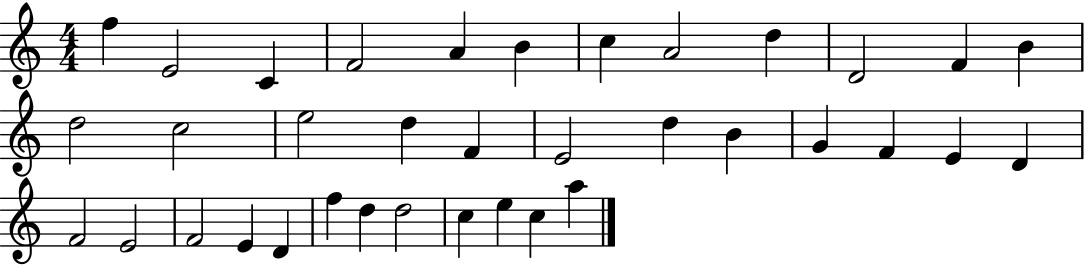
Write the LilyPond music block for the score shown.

{
  \clef treble
  \numericTimeSignature
  \time 4/4
  \key c \major
  f''4 e'2 c'4 | f'2 a'4 b'4 | c''4 a'2 d''4 | d'2 f'4 b'4 | \break d''2 c''2 | e''2 d''4 f'4 | e'2 d''4 b'4 | g'4 f'4 e'4 d'4 | \break f'2 e'2 | f'2 e'4 d'4 | f''4 d''4 d''2 | c''4 e''4 c''4 a''4 | \break \bar "|."
}